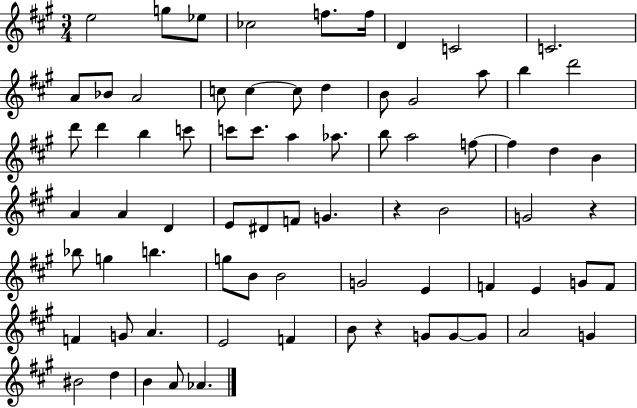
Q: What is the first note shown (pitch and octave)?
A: E5